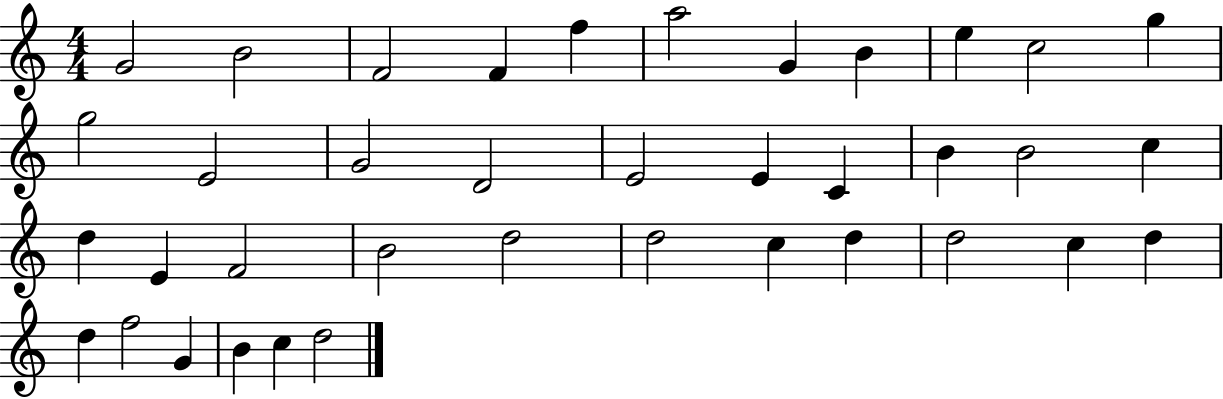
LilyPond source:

{
  \clef treble
  \numericTimeSignature
  \time 4/4
  \key c \major
  g'2 b'2 | f'2 f'4 f''4 | a''2 g'4 b'4 | e''4 c''2 g''4 | \break g''2 e'2 | g'2 d'2 | e'2 e'4 c'4 | b'4 b'2 c''4 | \break d''4 e'4 f'2 | b'2 d''2 | d''2 c''4 d''4 | d''2 c''4 d''4 | \break d''4 f''2 g'4 | b'4 c''4 d''2 | \bar "|."
}